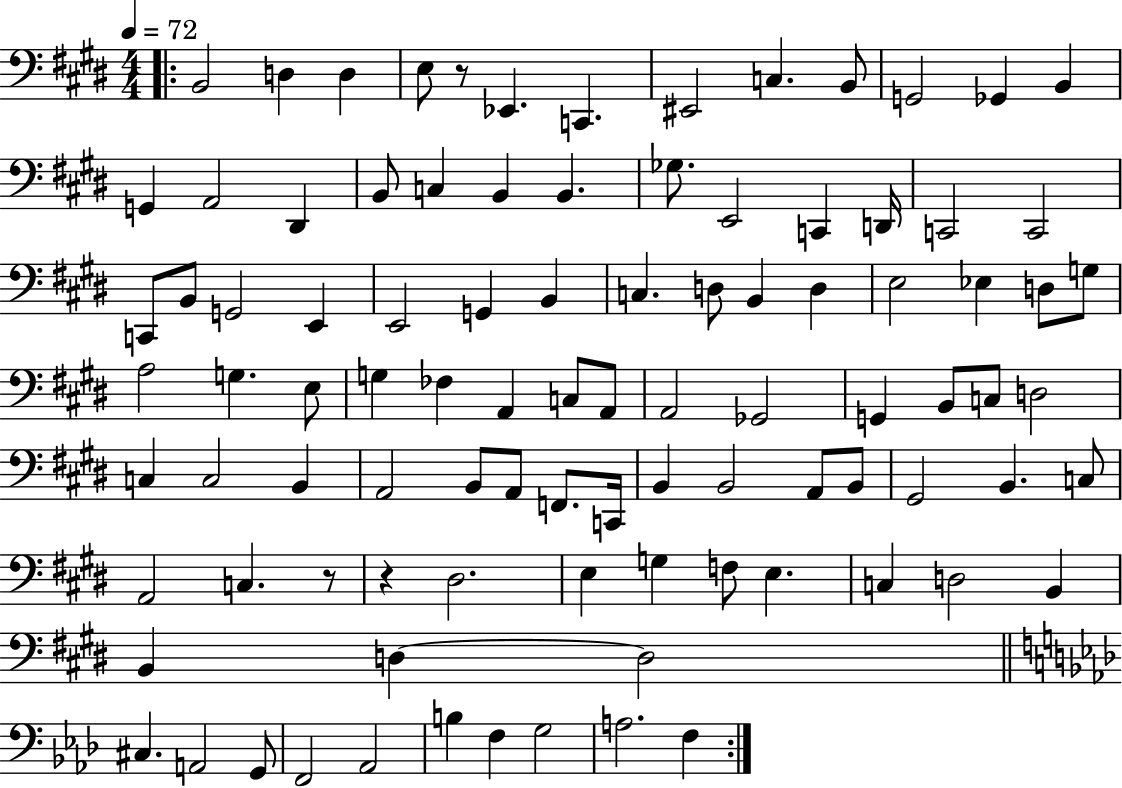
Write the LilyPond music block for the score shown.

{
  \clef bass
  \numericTimeSignature
  \time 4/4
  \key e \major
  \tempo 4 = 72
  \repeat volta 2 { \bar ".|:" b,2 d4 d4 | e8 r8 ees,4. c,4. | eis,2 c4. b,8 | g,2 ges,4 b,4 | \break g,4 a,2 dis,4 | b,8 c4 b,4 b,4. | ges8. e,2 c,4 d,16 | c,2 c,2 | \break c,8 b,8 g,2 e,4 | e,2 g,4 b,4 | c4. d8 b,4 d4 | e2 ees4 d8 g8 | \break a2 g4. e8 | g4 fes4 a,4 c8 a,8 | a,2 ges,2 | g,4 b,8 c8 d2 | \break c4 c2 b,4 | a,2 b,8 a,8 f,8. c,16 | b,4 b,2 a,8 b,8 | gis,2 b,4. c8 | \break a,2 c4. r8 | r4 dis2. | e4 g4 f8 e4. | c4 d2 b,4 | \break b,4 d4~ d2 | \bar "||" \break \key aes \major cis4. a,2 g,8 | f,2 aes,2 | b4 f4 g2 | a2. f4 | \break }
}